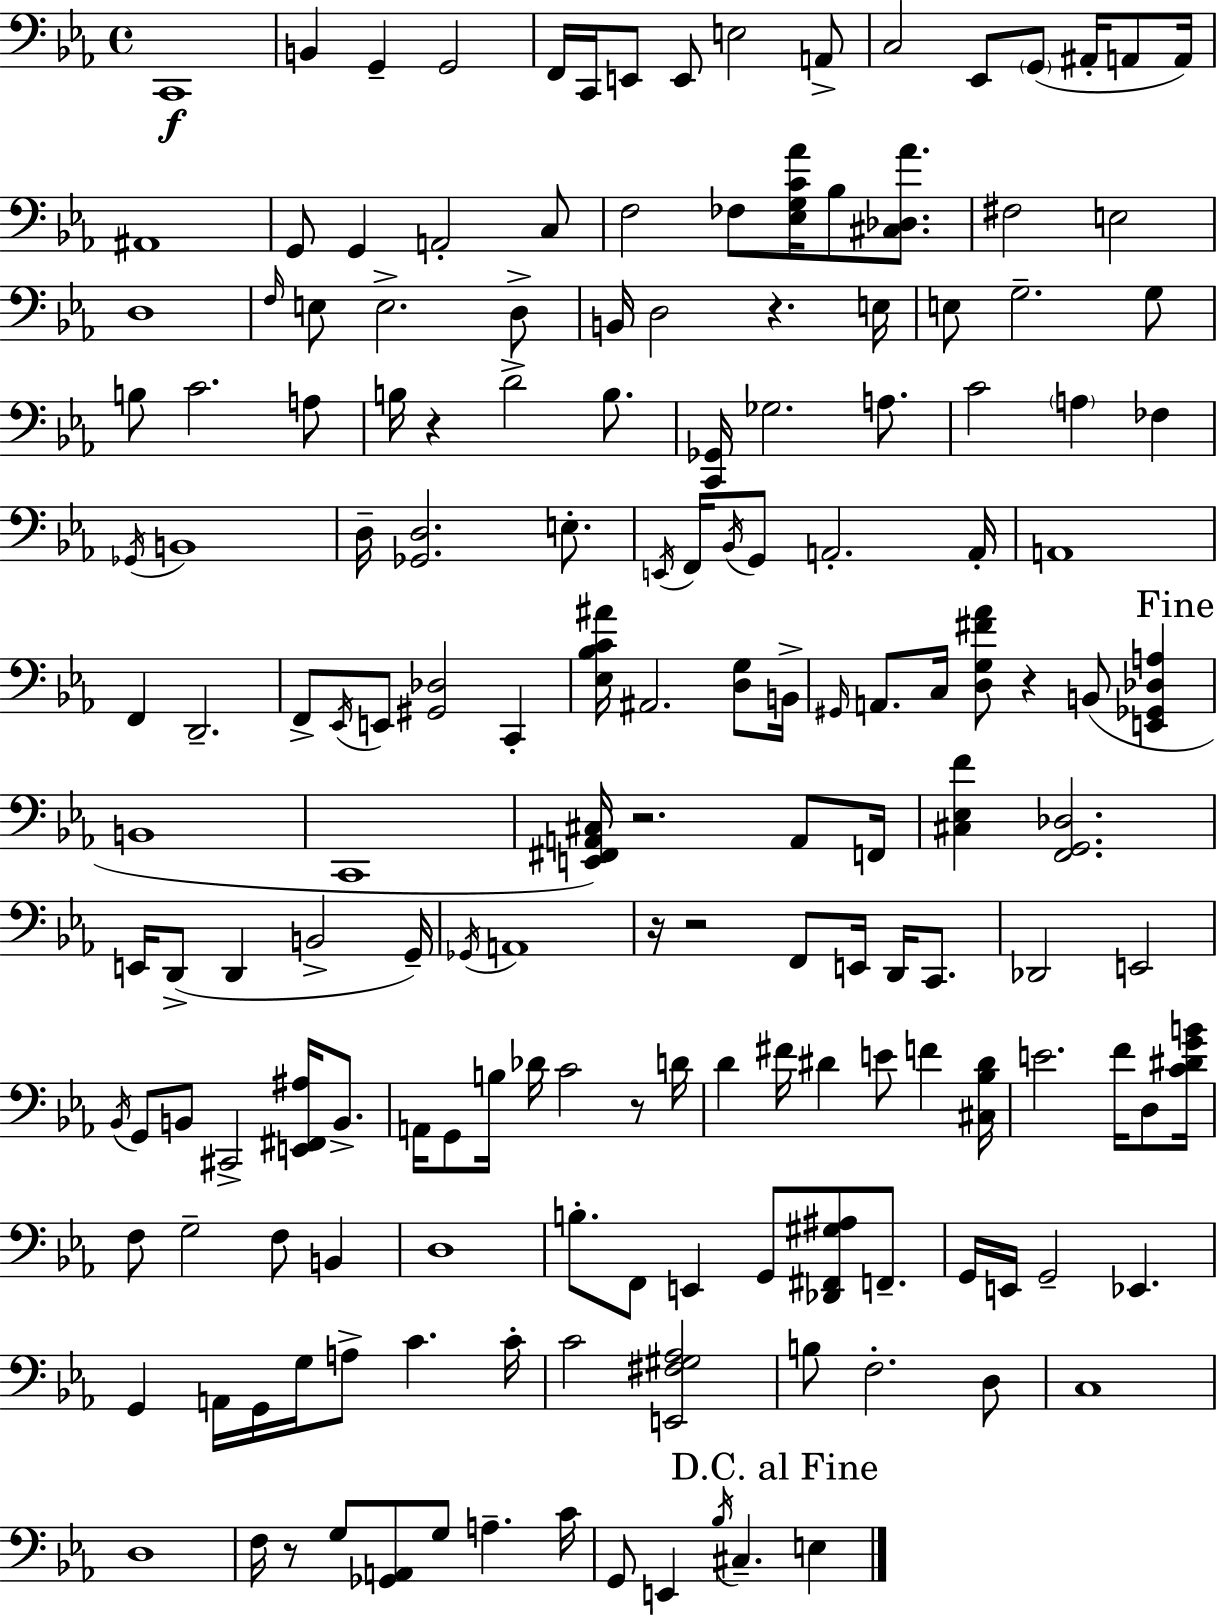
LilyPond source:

{
  \clef bass
  \time 4/4
  \defaultTimeSignature
  \key ees \major
  c,1\f | b,4 g,4-- g,2 | f,16 c,16 e,8 e,8 e2 a,8-> | c2 ees,8 \parenthesize g,8( ais,16-. a,8 a,16) | \break ais,1 | g,8 g,4 a,2-. c8 | f2 fes8 <ees g c' aes'>16 bes8 <cis des aes'>8. | fis2 e2 | \break d1 | \grace { f16 } e8 e2.-> d8-> | b,16 d2 r4. e16 | e8 g2.-- g8 | \break b8 c'2. a8 | b16 r4 d'2-> b8. | <c, ges,>16 ges2. a8. | c'2 \parenthesize a4 fes4 | \break \acciaccatura { ges,16 } b,1 | d16-- <ges, d>2. e8.-. | \acciaccatura { e,16 } f,16 \acciaccatura { bes,16 } g,8 a,2.-. a,16-. | a,1 | \break f,4 d,2.-- | f,8-> \acciaccatura { ees,16 } e,8 <gis, des>2 c,4-. | <ees bes c' ais'>16 ais,2. <d g>8 b,16-> | \grace { gis,16 } a,8. c16 <d g fis' aes'>8 r4 b,8( <e, ges, des a>4 | \break \once \override Score.RehearsalMark.break-visibility = #begin-of-line-invisible \once \override Score.RehearsalMark.self-alignment-X = #RIGHT \mark "Fine" b,1 | c,1 | <e, fis, a, cis>16) r2. a,8 f,16 | <cis ees f'>4 <f, g, des>2. | \break e,16 d,8->( d,4 b,2-> g,16--) | \acciaccatura { ges,16 } a,1 | r16 r2 f,8 e,16 d,16 c,8. | des,2 e,2 | \break \acciaccatura { bes,16 } g,8 b,8 cis,2-> <e, fis, ais>16 b,8.-> | a,16 g,8 b16 des'16 c'2 r8 d'16 | d'4 fis'16 dis'4 e'8 f'4 <cis bes dis'>16 | e'2. f'16 d8 <c' dis' g' b'>16 | \break f8 g2-- f8 b,4 | d1 | b8.-. f,8 e,4 g,8 <des, fis, gis ais>8 f,8.-- | g,16 e,16 g,2-- ees,4. | \break g,4 a,16 g,16 g16 a8-> c'4. c'16-. | c'2 <e, fis gis aes>2 | b8 f2.-. d8 | c1 | \break d1 | f16 r8 g8 <ges, a,>8 g8 a4.-- c'16 | g,8 e,4 \acciaccatura { bes16 } cis4.-- e4 | \once \override Score.RehearsalMark.break-visibility = #begin-of-line-invisible \once \override Score.RehearsalMark.self-alignment-X = #RIGHT \mark "D.C. al Fine" \bar "|."
}